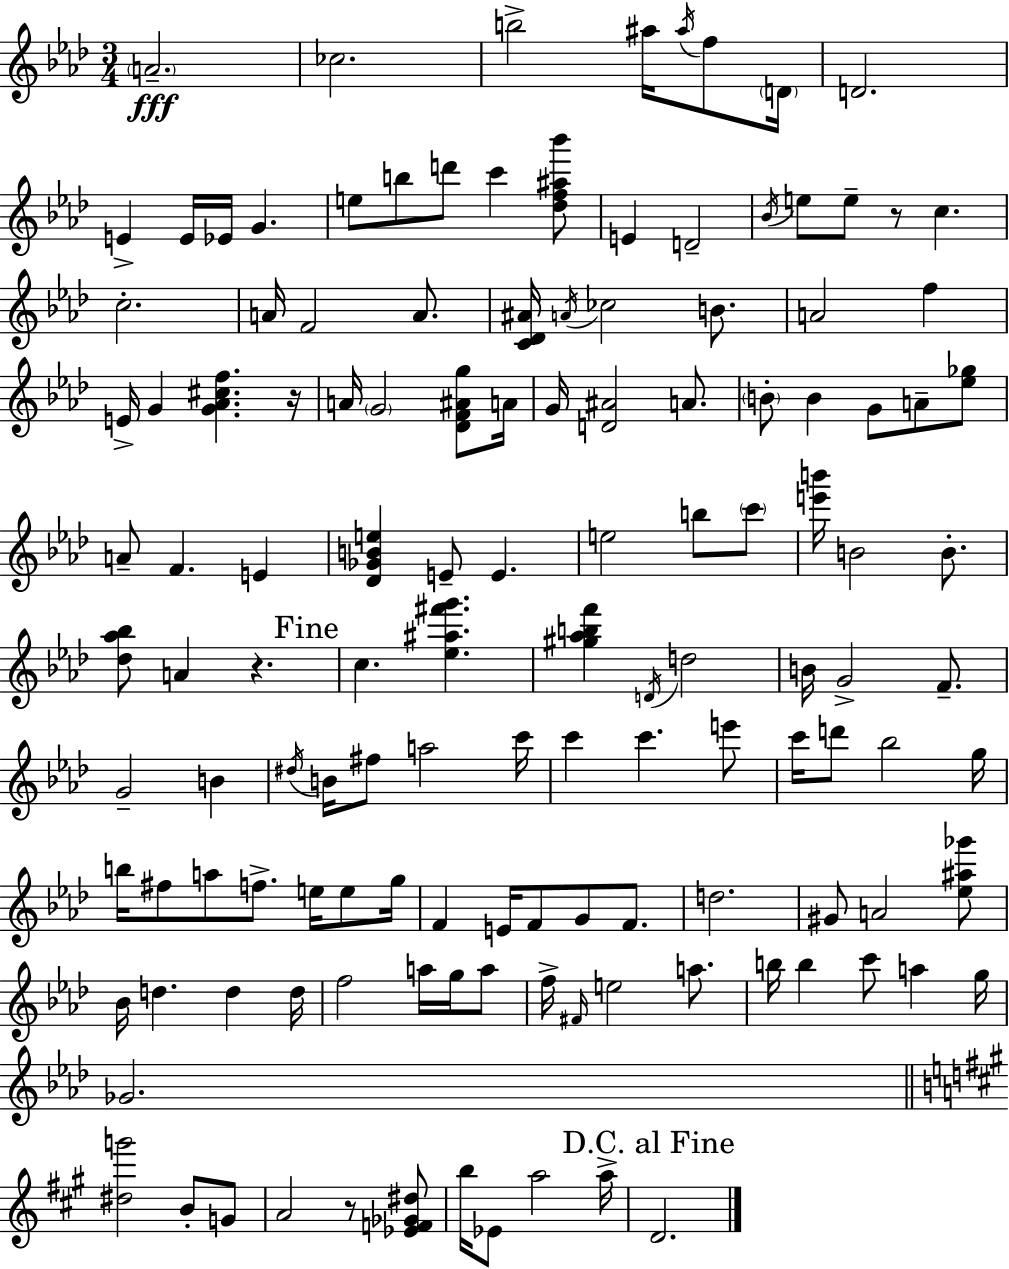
{
  \clef treble
  \numericTimeSignature
  \time 3/4
  \key aes \major
  \parenthesize a'2.--\fff | ces''2. | b''2-> ais''16 \acciaccatura { ais''16 } f''8 \parenthesize d'16 | d'2. | \break e'4-> e'16 ees'16 g'4. | e''8 b''8 d'''8 c'''4 <des'' f'' ais'' bes'''>8 | e'4 d'2-- | \acciaccatura { bes'16 } e''8 e''8-- r8 c''4. | \break c''2.-. | a'16 f'2 a'8. | <c' des' ais'>16 \acciaccatura { a'16 } ces''2 b'8. | a'2 f''4 | \break e'16-> g'4 <g' aes' cis'' f''>4. r16 | a'16 \parenthesize g'2 <des' f' ais' g''>8 a'16 | g'16 <d' ais'>2 a'8. | \parenthesize b'8-. b'4 g'8 a'8-- <ees'' ges''>8 | \break a'8-- f'4. e'4 | <des' ges' b' e''>4 e'8-- e'4. | e''2 b''8 \parenthesize c'''8 | <e''' b'''>16 b'2 b'8.-. | \break <des'' aes'' bes''>8 a'4 r4. | \once \override Score.RehearsalMark.break-visibility = #begin-of-line-invisible \once \override Score.RehearsalMark.self-alignment-X = #RIGHT \mark "Fine" c''4. <ees'' ais'' fis''' g'''>4. | <gis'' aes'' b'' f'''>4 \acciaccatura { d'16 } d''2 | b'16 g'2-> f'8.-- | \break g'2-- b'4 | \acciaccatura { dis''16 } b'16 fis''8 a''2 c'''16 | c'''4 c'''4. e'''8 | c'''16 d'''8 bes''2 g''16 | \break b''16 fis''8 a''8 f''8.-> e''16 e''8 g''16 | f'4 e'16 f'8 g'8 f'8. | d''2. | gis'8 a'2 <ees'' ais'' ges'''>8 | \break bes'16 d''4. d''4 d''16 | f''2 a''16 g''16 a''8 | f''16-> \grace { fis'16 } e''2 a''8. | b''16 b''4 c'''8 a''4 g''16 | \break ges'2. | \bar "||" \break \key a \major <dis'' g'''>2 b'8-. g'8 | a'2 r8 <ees' f' ges' dis''>8 | b''16 ees'8 a''2 a''16-> | d'2. | \break \once \override Score.RehearsalMark.break-visibility = #begin-of-line-invisible \once \override Score.RehearsalMark.self-alignment-X = #RIGHT \mark "D.C. al Fine" \bar "|."
}